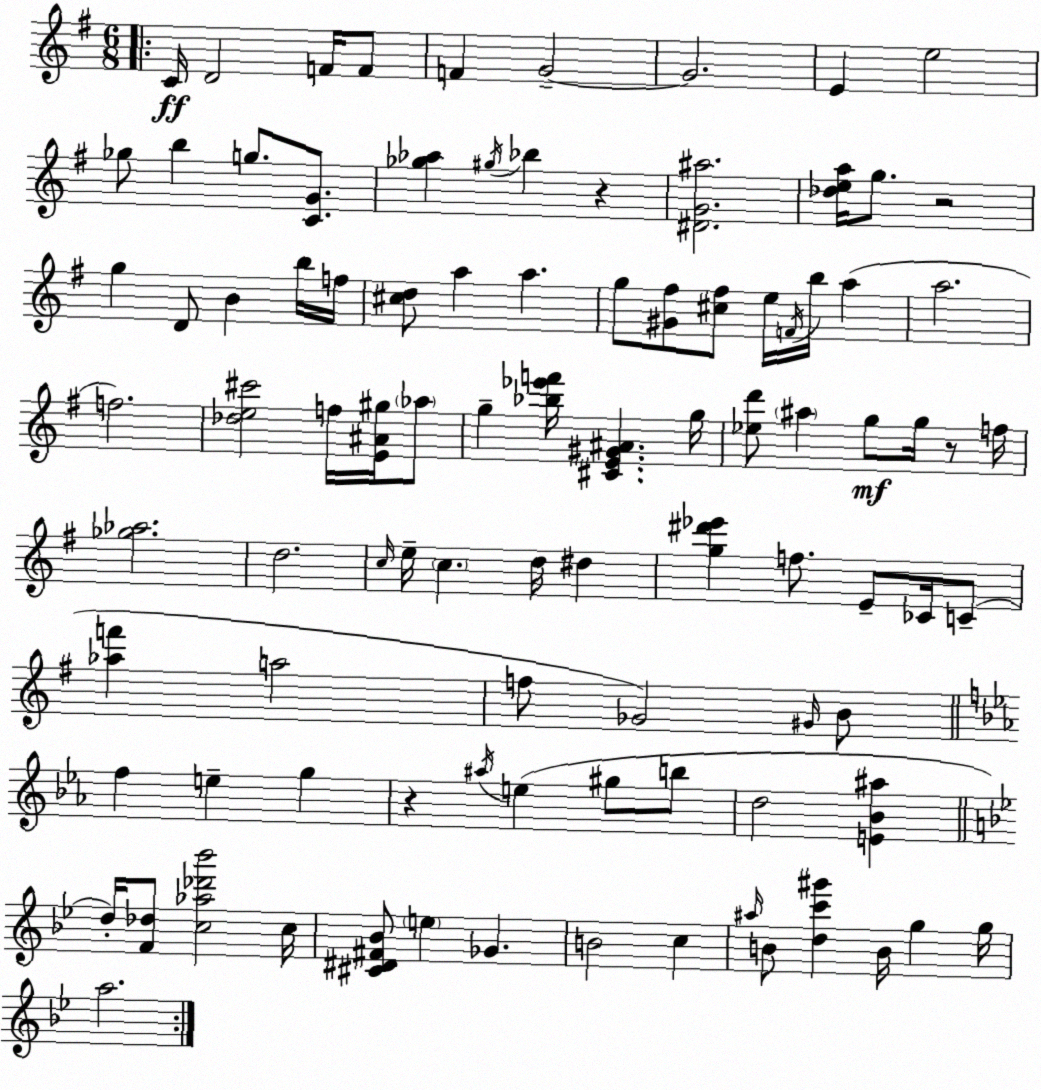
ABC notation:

X:1
T:
M:6/8
L:1/8
K:G
|: !ff!C/2 D4 =F/2 =F | =F2 !tenuto!G4- | G6 | E2 e4 |
_g b2 =g3/2 [C=G]3/2 | [_g_a]2 {/^g/2} _b2 z2 | [^DG^a]6 | [_dea]/2 g3/2 z4 |
g2 D B2 b/2 =f/2 | [^cd] a2 a3 | g [^Gf] [^cf] e/2 {/=F/2} b/2 (a2 | a6 |
=f6) | [_de^c']4 =f/2 [E^A^g]/2 _a | !tenuto!g2 [_b_e'=f']/2 [^C=E^G^A]3 =g/2 | [_ed'] ^a2 !mf!g g/2 z =f/2 |
[_g_a]6 | d6 | {c/2} !tenuto!e/2 c3 d/2 ^d2 | [g^d'_e']2 =f3/2 !tenuto!=E _C/2 (!tenuto!=C |
[_a=f']2 =a4 | =f _G4) {^G/2} B ||
K:Eb
f2 !tenuto!=e2 g2 | z2 {/^a/2} (=e2 ^g =b | d4 [=EB^a]2 ||
K:Bb
.d/2) [F_d] [c_a_d'b']4 c/2 | [^C^D^FB] =e2 _G3 | =B4 c2 | {^a/2} =B [dc'^g']2 =B/2 =g2 =g/2 |
a6 :|